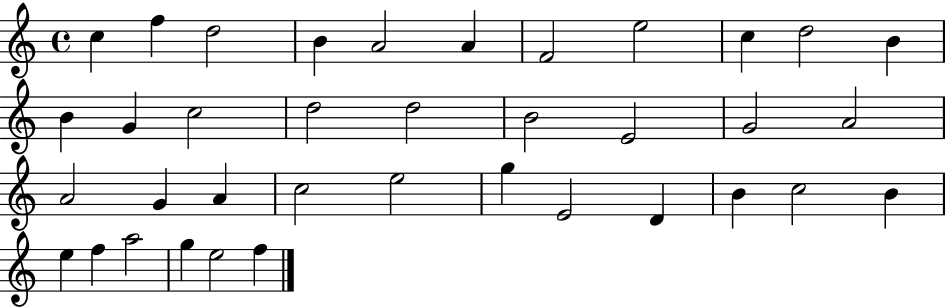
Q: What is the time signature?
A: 4/4